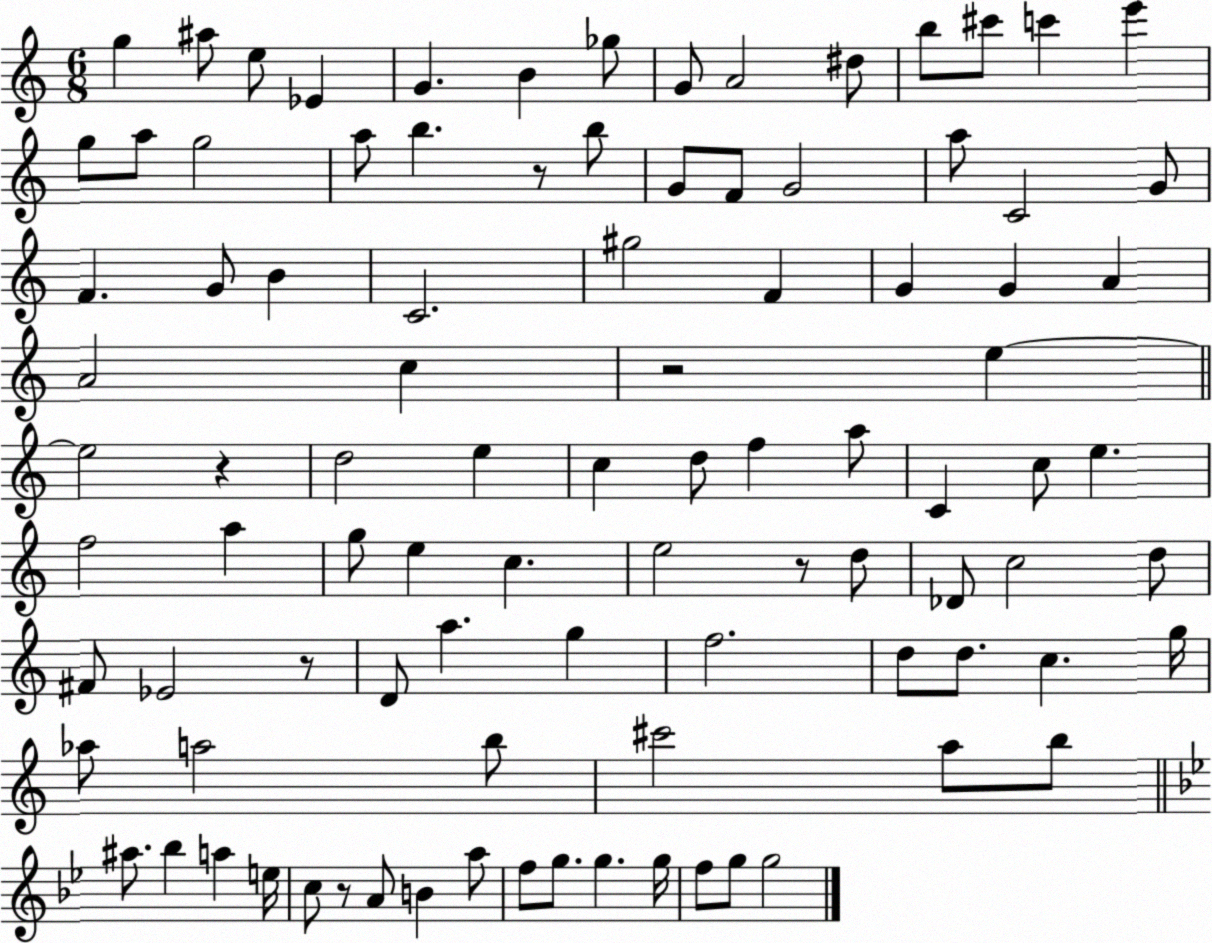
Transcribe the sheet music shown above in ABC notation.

X:1
T:
M:6/8
L:1/8
K:C
g2 ^a e _E2 | G3 B2 _g | G A4 ^d | b ^c' =c'2 e'2 |
g a g4 | a b3 z b | G F G4 | a C4 G |
F3 G B2 | C6 | ^g4 F2 | G2 G2 A2 |
A4 c2 | z4 e2- ||
K:C
e4 z2 | d4 e2 | c2 d f2 a | C2 c e3 |
f4 a2 | g e2 c3 | e4 z d | _D c4 =d |
^F _E4 z | D a3 g2 | f6 | d d3/2 c3 g/2 |
_a =a4 b | ^c'4 a b ||
K:Bb
^a3/2 b2 =a2 =e/2 | c z A =B2 a | f g3/2 g3 g/2 | f g g4 |]